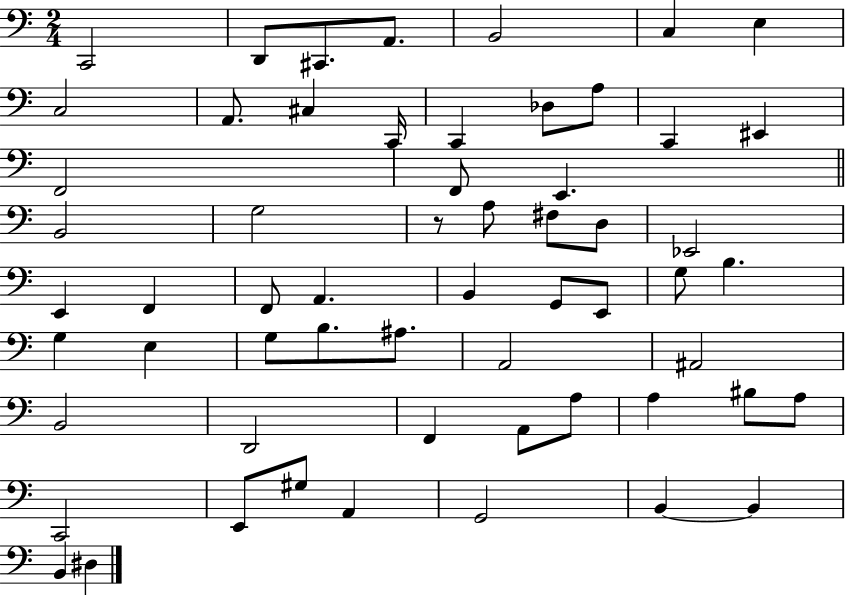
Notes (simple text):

C2/h D2/e C#2/e. A2/e. B2/h C3/q E3/q C3/h A2/e. C#3/q C2/s C2/q Db3/e A3/e C2/q E#2/q F2/h F2/e E2/q. B2/h G3/h R/e A3/e F#3/e D3/e Eb2/h E2/q F2/q F2/e A2/q. B2/q G2/e E2/e G3/e B3/q. G3/q E3/q G3/e B3/e. A#3/e. A2/h A#2/h B2/h D2/h F2/q A2/e A3/e A3/q B#3/e A3/e C2/h E2/e G#3/e A2/q G2/h B2/q B2/q B2/q D#3/q